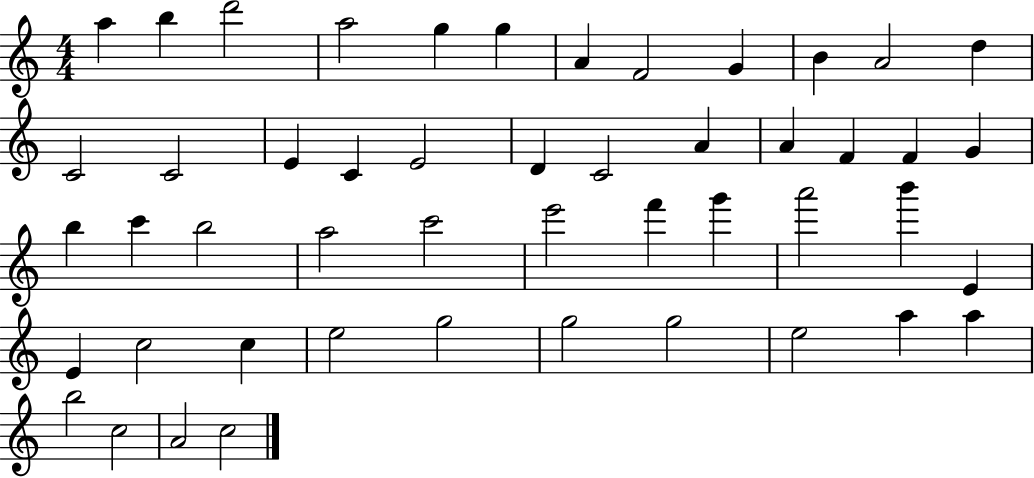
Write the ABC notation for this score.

X:1
T:
M:4/4
L:1/8
K:C
a2 b2 d'4 | a4 g2 g2 | A2 F4 G2 | B2 A4 d2 |
C4 C4 | E2 C2 E4 | D2 C4 A2 | A2 F2 F2 G2 |
b2 c'2 b4 | a4 c'4 | e'4 f'2 g'2 | a'4 b'2 E2 |
E2 c4 c2 | e4 g4 | g4 g4 | e4 a2 a2 |
b4 c4 | A4 c4 |]